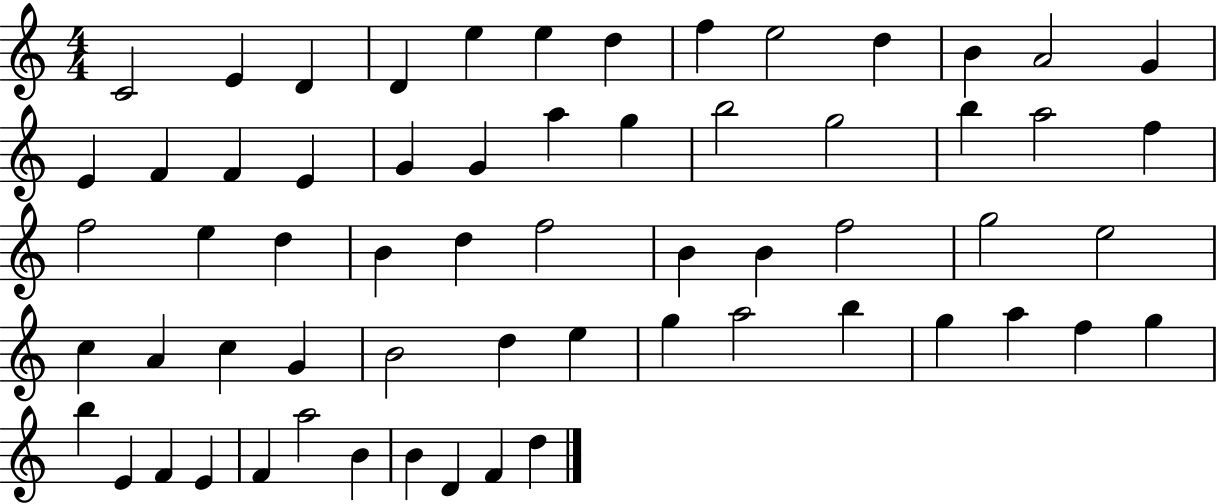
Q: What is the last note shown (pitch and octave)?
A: D5